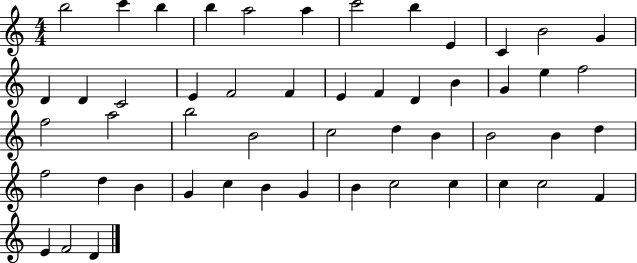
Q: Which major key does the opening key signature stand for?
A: C major